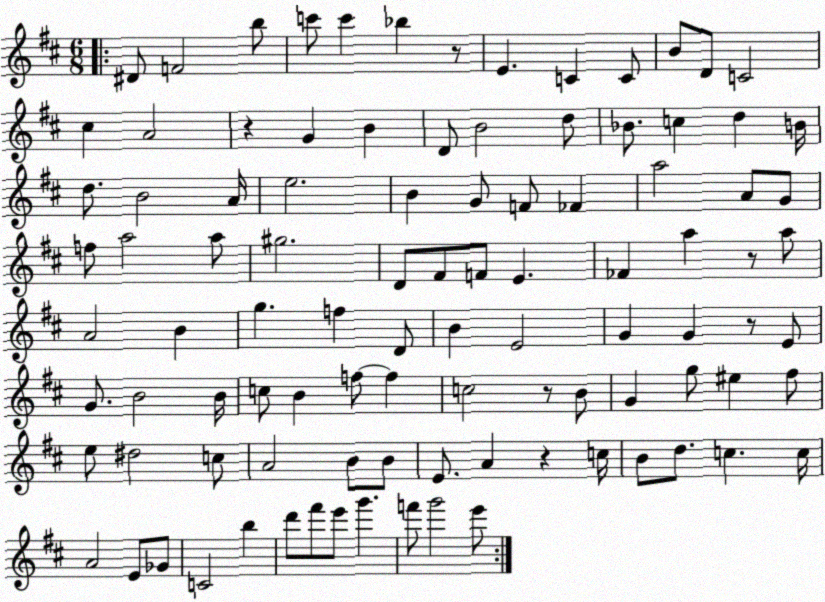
X:1
T:
M:6/8
L:1/8
K:D
|: ^D =F4 b | =c' =c'2 _b2 z | E3 =C2 =C | B D =C4 |
c2 A4 | z2 G2 B2 | D B4 d | _B3/2 =c2 d2 =B/2 |
d3/2 B4 A/2 | e6 | B2 G =F _F2 | a4 A G |
=f a4 a | ^g6 | D F =F E3 | _F2 a2 z a |
A4 B2 | g3 =f2 D | B2 E4 | G2 G2 z E |
G3/2 B4 B/2 | =c B2 =f- =f2 | =c4 z B | G2 g ^e2 f |
e ^d4 =c | A4 B B | E3/2 A2 z2 =c/2 | B d3/2 =c3 =c/2 |
A4 E _G | =C4 b2 | d' f' e' g'3 | =f' g'4 e' :|